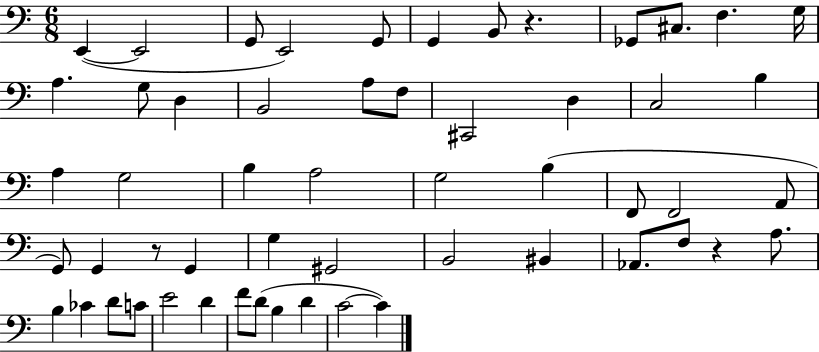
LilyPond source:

{
  \clef bass
  \numericTimeSignature
  \time 6/8
  \key c \major
  e,4~( e,2 | g,8 e,2) g,8 | g,4 b,8 r4. | ges,8 cis8. f4. g16 | \break a4. g8 d4 | b,2 a8 f8 | cis,2 d4 | c2 b4 | \break a4 g2 | b4 a2 | g2 b4( | f,8 f,2 a,8 | \break g,8) g,4 r8 g,4 | g4 gis,2 | b,2 bis,4 | aes,8. f8 r4 a8. | \break b4 ces'4 d'8 c'8 | e'2 d'4 | f'8 d'8( b4 d'4 | c'2~ c'4) | \break \bar "|."
}